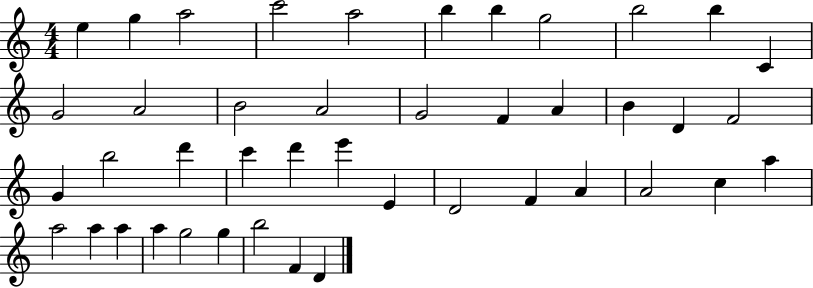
{
  \clef treble
  \numericTimeSignature
  \time 4/4
  \key c \major
  e''4 g''4 a''2 | c'''2 a''2 | b''4 b''4 g''2 | b''2 b''4 c'4 | \break g'2 a'2 | b'2 a'2 | g'2 f'4 a'4 | b'4 d'4 f'2 | \break g'4 b''2 d'''4 | c'''4 d'''4 e'''4 e'4 | d'2 f'4 a'4 | a'2 c''4 a''4 | \break a''2 a''4 a''4 | a''4 g''2 g''4 | b''2 f'4 d'4 | \bar "|."
}